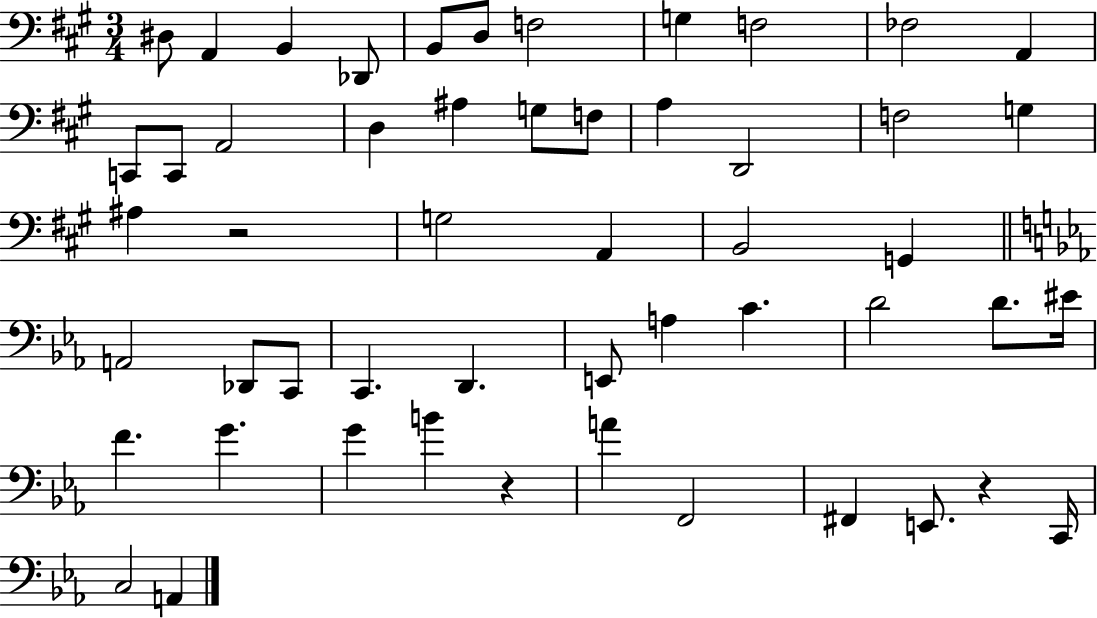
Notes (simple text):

D#3/e A2/q B2/q Db2/e B2/e D3/e F3/h G3/q F3/h Fb3/h A2/q C2/e C2/e A2/h D3/q A#3/q G3/e F3/e A3/q D2/h F3/h G3/q A#3/q R/h G3/h A2/q B2/h G2/q A2/h Db2/e C2/e C2/q. D2/q. E2/e A3/q C4/q. D4/h D4/e. E#4/s F4/q. G4/q. G4/q B4/q R/q A4/q F2/h F#2/q E2/e. R/q C2/s C3/h A2/q